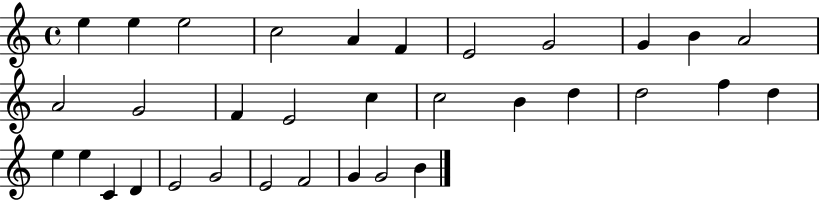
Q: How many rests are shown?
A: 0